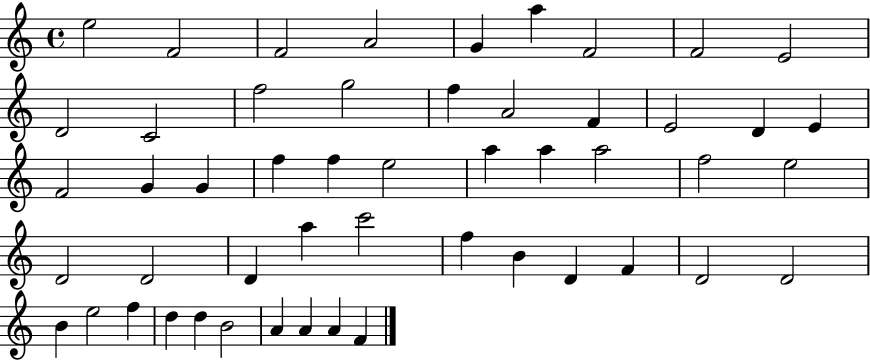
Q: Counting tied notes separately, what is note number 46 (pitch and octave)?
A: D5